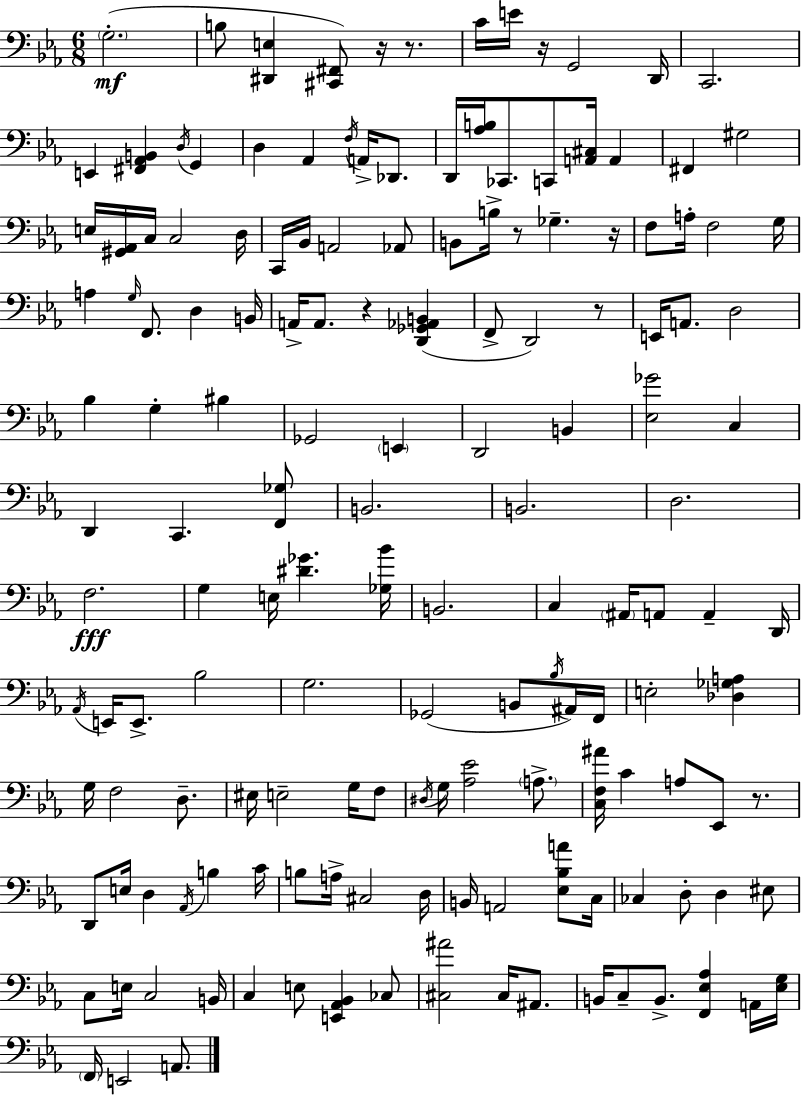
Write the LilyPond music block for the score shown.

{
  \clef bass
  \numericTimeSignature
  \time 6/8
  \key c \minor
  \parenthesize g2.-.(\mf | b8 <dis, e>4 <cis, fis,>8) r16 r8. | c'16 e'16 r16 g,2 d,16 | c,2. | \break e,4 <fis, aes, b,>4 \acciaccatura { d16 } g,4 | d4 aes,4 \acciaccatura { f16 } a,16-> des,8. | d,16 <aes b>16 ces,8. c,8 <a, cis>16 a,4 | fis,4 gis2 | \break e16 <gis, aes,>16 c16 c2 d16 | c,16 bes,16 a,2 aes,8 | b,8 b16-> r8 ges4.-- r16 | f8 a16-. f2 g16 | \break a4 \grace { g16 } f,8. d4 b,16 | a,16-> a,8. r4 <d, ges, aes, b,>4( | f,8-> d,2) r8 | e,16 a,8. d2 | \break bes4 g4-. bis4 | ges,2 \parenthesize e,4 | d,2 b,4 | <ees ges'>2 c4 | \break d,4 c,4. <f, ges>8 | b,2. | b,2. | d2. | \break f2.\fff | g4 e16 <dis' ges'>4. <ges bes'>16 | b,2. | c4 \parenthesize ais,16 a,8 a,4-- d,16 | \break \acciaccatura { aes,16 } e,16 e,8.-> bes2 | g2. | ges,2( b,8 \acciaccatura { bes16 }) ais,16 f,16 | e2-. <des ges a>4 | \break g16 f2 d8.-- | eis16 e2-- g16 f8 | \acciaccatura { dis16 } g16 <aes ees'>2 \parenthesize a8.-> | <c f ais'>16 c'4 a8 ees,8 r8. | \break d,8 e16 d4 \acciaccatura { aes,16 } b4 c'16 | b8 a16-> cis2 d16 | b,16 a,2 <ees bes a'>8 c16 | ces4 d8-. d4 eis8 | \break c8 e16 c2 b,16 | c4 e8 <e, aes, bes,>4 ces8 | <cis ais'>2 cis16 ais,8. | b,16 c8-- b,8.-> <f, ees aes>4 a,16 <ees g>16 | \break \parenthesize f,16 e,2 a,8. | \bar "|."
}